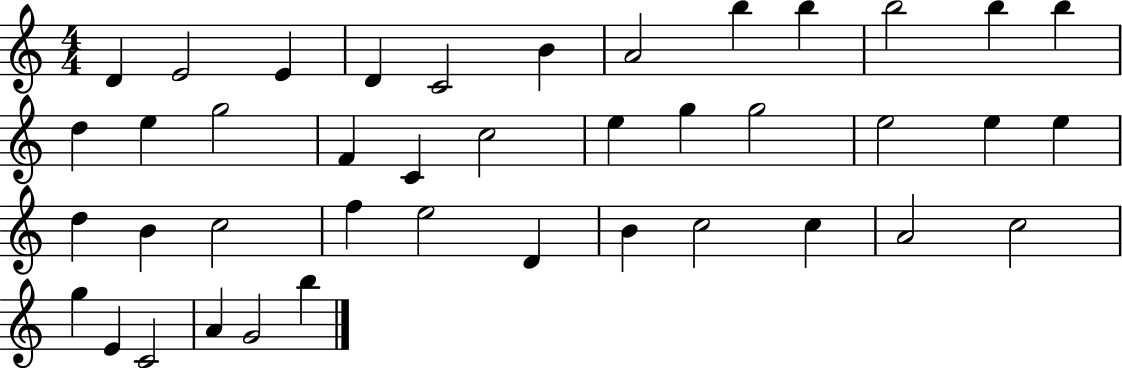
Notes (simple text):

D4/q E4/h E4/q D4/q C4/h B4/q A4/h B5/q B5/q B5/h B5/q B5/q D5/q E5/q G5/h F4/q C4/q C5/h E5/q G5/q G5/h E5/h E5/q E5/q D5/q B4/q C5/h F5/q E5/h D4/q B4/q C5/h C5/q A4/h C5/h G5/q E4/q C4/h A4/q G4/h B5/q